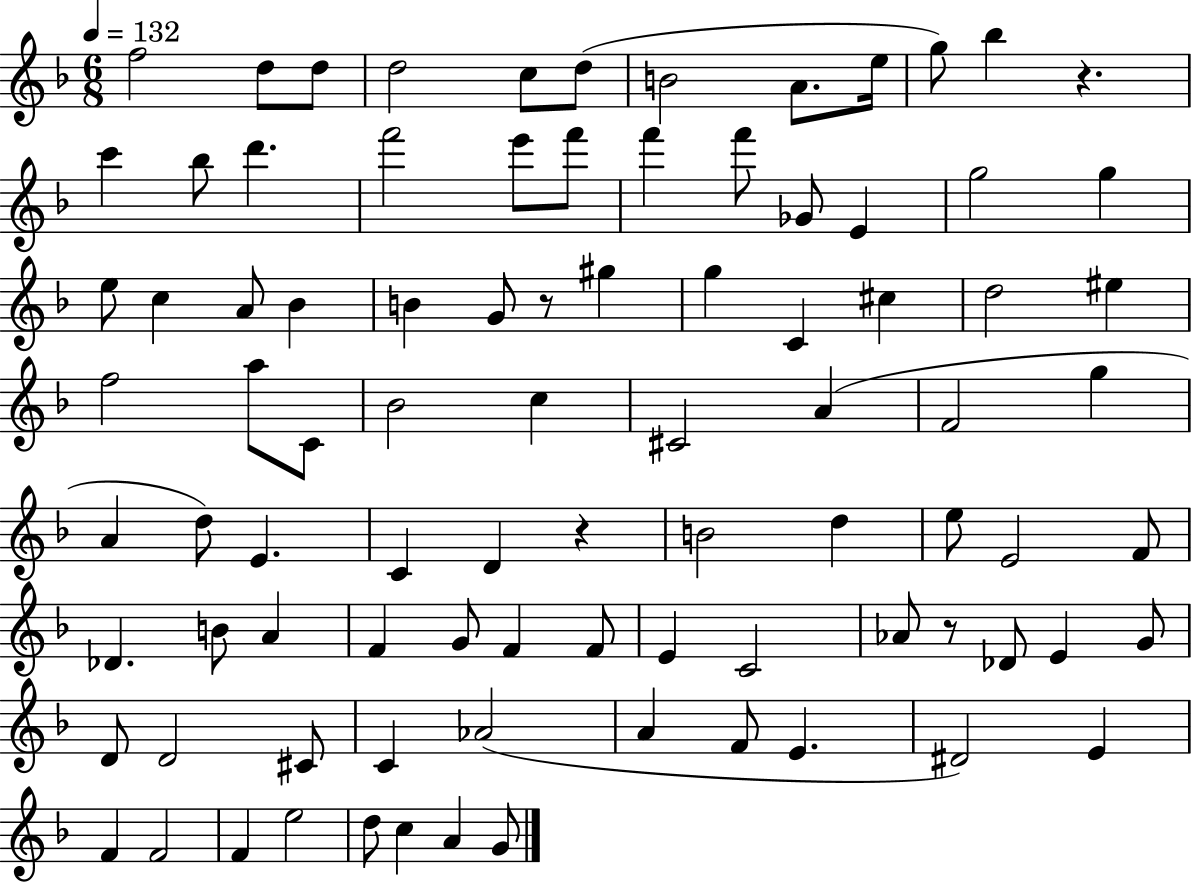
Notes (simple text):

F5/h D5/e D5/e D5/h C5/e D5/e B4/h A4/e. E5/s G5/e Bb5/q R/q. C6/q Bb5/e D6/q. F6/h E6/e F6/e F6/q F6/e Gb4/e E4/q G5/h G5/q E5/e C5/q A4/e Bb4/q B4/q G4/e R/e G#5/q G5/q C4/q C#5/q D5/h E#5/q F5/h A5/e C4/e Bb4/h C5/q C#4/h A4/q F4/h G5/q A4/q D5/e E4/q. C4/q D4/q R/q B4/h D5/q E5/e E4/h F4/e Db4/q. B4/e A4/q F4/q G4/e F4/q F4/e E4/q C4/h Ab4/e R/e Db4/e E4/q G4/e D4/e D4/h C#4/e C4/q Ab4/h A4/q F4/e E4/q. D#4/h E4/q F4/q F4/h F4/q E5/h D5/e C5/q A4/q G4/e